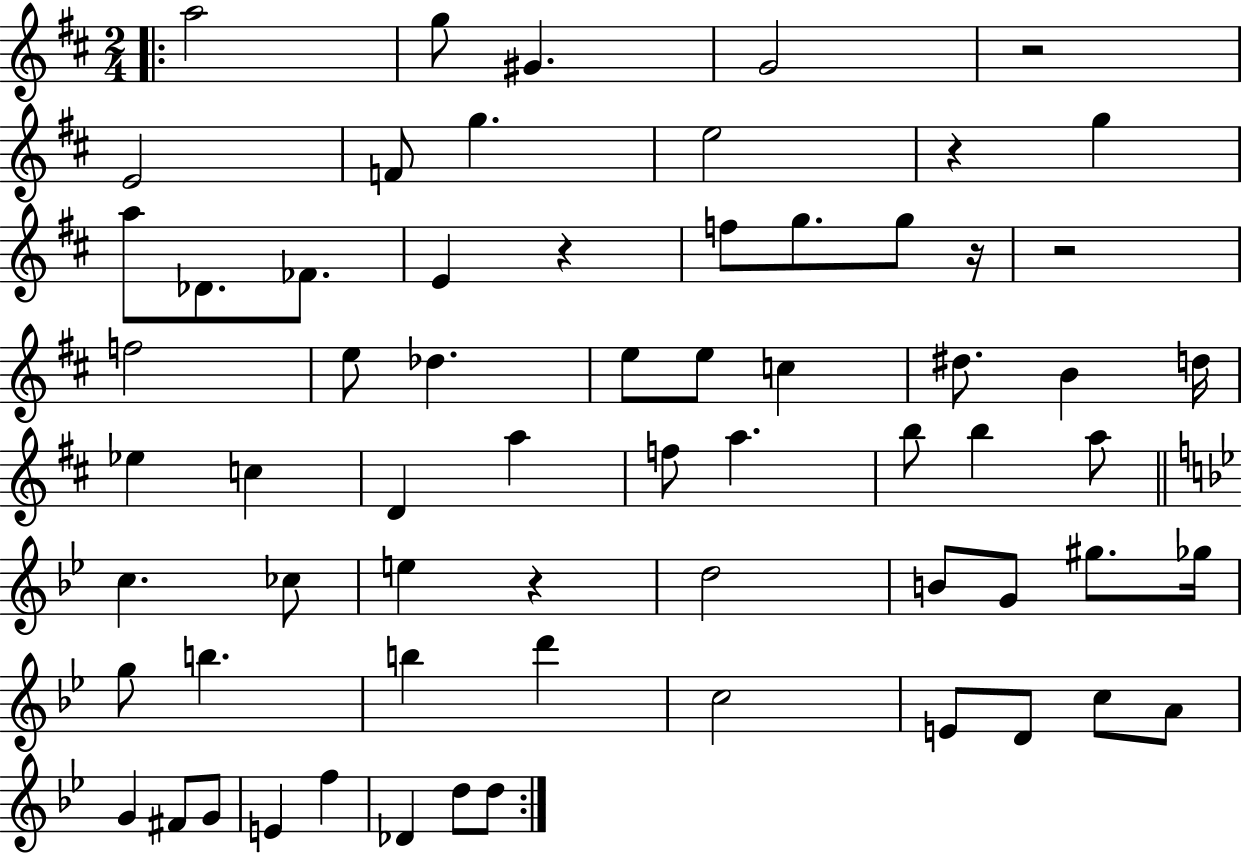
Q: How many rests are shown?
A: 6